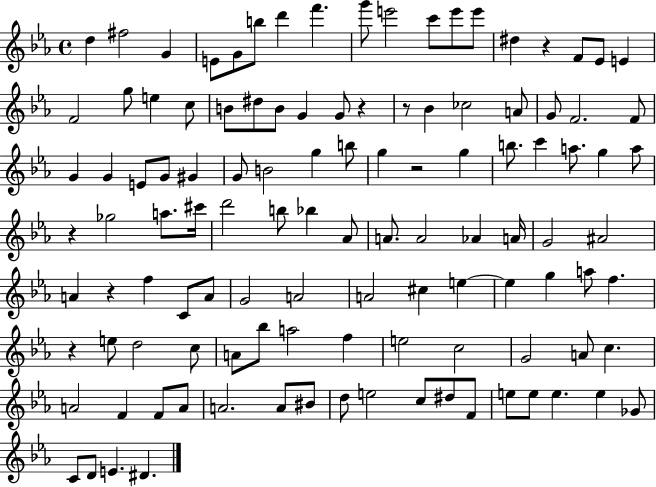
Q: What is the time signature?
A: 4/4